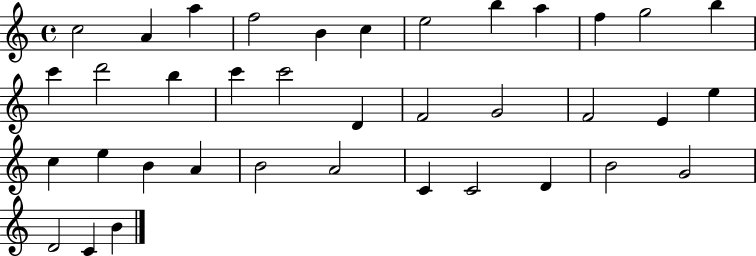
C5/h A4/q A5/q F5/h B4/q C5/q E5/h B5/q A5/q F5/q G5/h B5/q C6/q D6/h B5/q C6/q C6/h D4/q F4/h G4/h F4/h E4/q E5/q C5/q E5/q B4/q A4/q B4/h A4/h C4/q C4/h D4/q B4/h G4/h D4/h C4/q B4/q